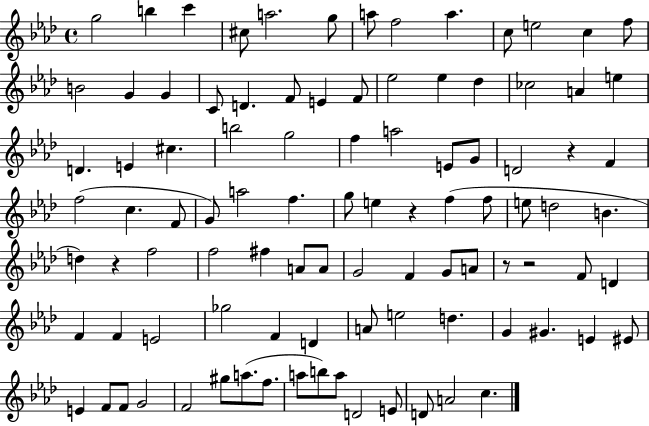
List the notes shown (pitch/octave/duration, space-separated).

G5/h B5/q C6/q C#5/e A5/h. G5/e A5/e F5/h A5/q. C5/e E5/h C5/q F5/e B4/h G4/q G4/q C4/e D4/q. F4/e E4/q F4/e Eb5/h Eb5/q Db5/q Cb5/h A4/q E5/q D4/q. E4/q C#5/q. B5/h G5/h F5/q A5/h E4/e G4/e D4/h R/q F4/q F5/h C5/q. F4/e G4/e A5/h F5/q. G5/e E5/q R/q F5/q F5/e E5/e D5/h B4/q. D5/q R/q F5/h F5/h F#5/q A4/e A4/e G4/h F4/q G4/e A4/e R/e R/h F4/e D4/q F4/q F4/q E4/h Gb5/h F4/q D4/q A4/e E5/h D5/q. G4/q G#4/q. E4/q E#4/e E4/q F4/e F4/e G4/h F4/h G#5/e A5/e. F5/e. A5/e B5/e A5/e D4/h E4/e D4/e A4/h C5/q.